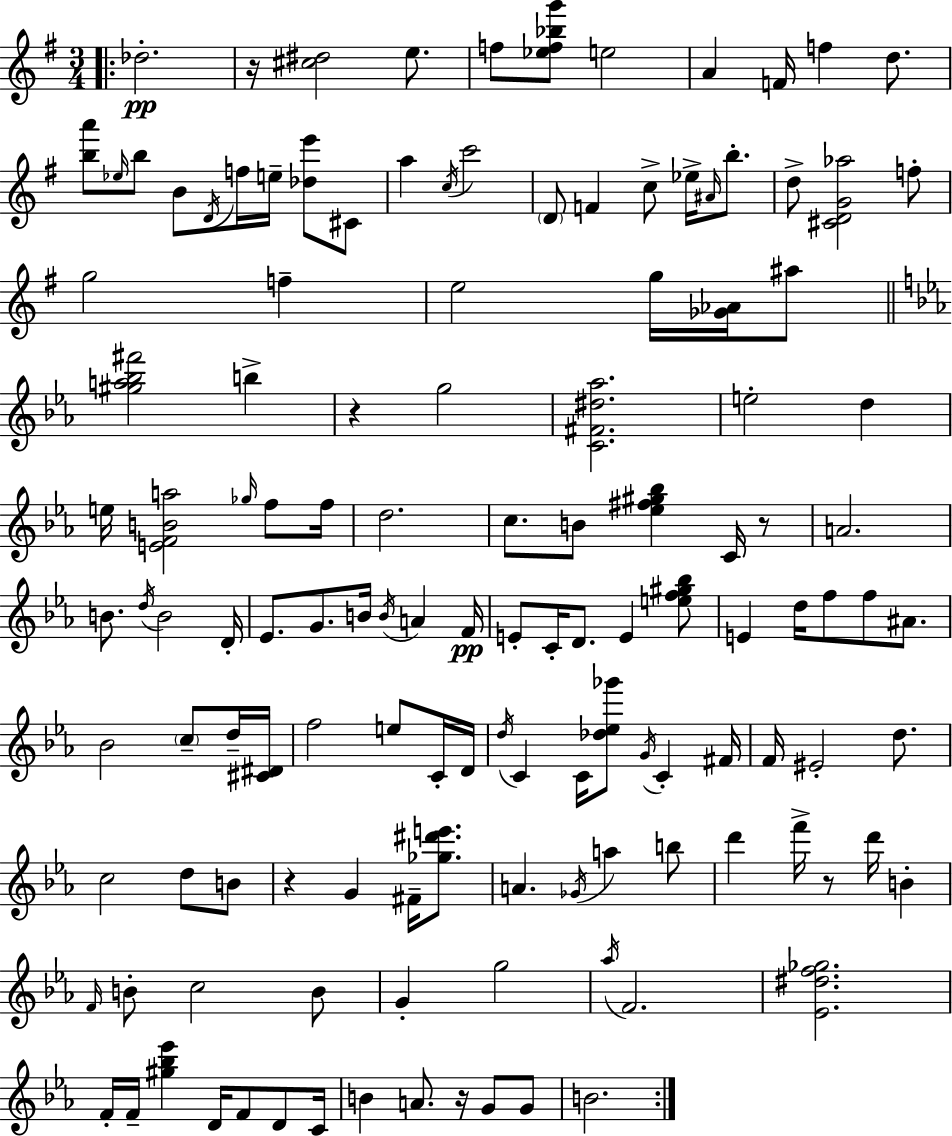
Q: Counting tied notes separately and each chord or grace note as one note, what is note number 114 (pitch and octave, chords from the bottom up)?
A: F4